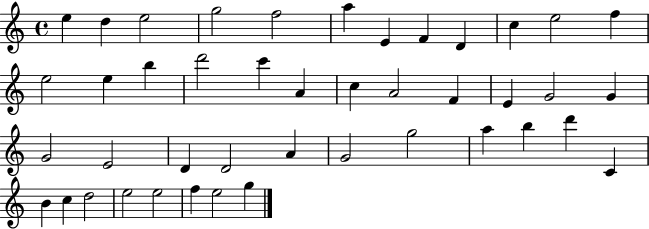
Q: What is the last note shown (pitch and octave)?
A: G5